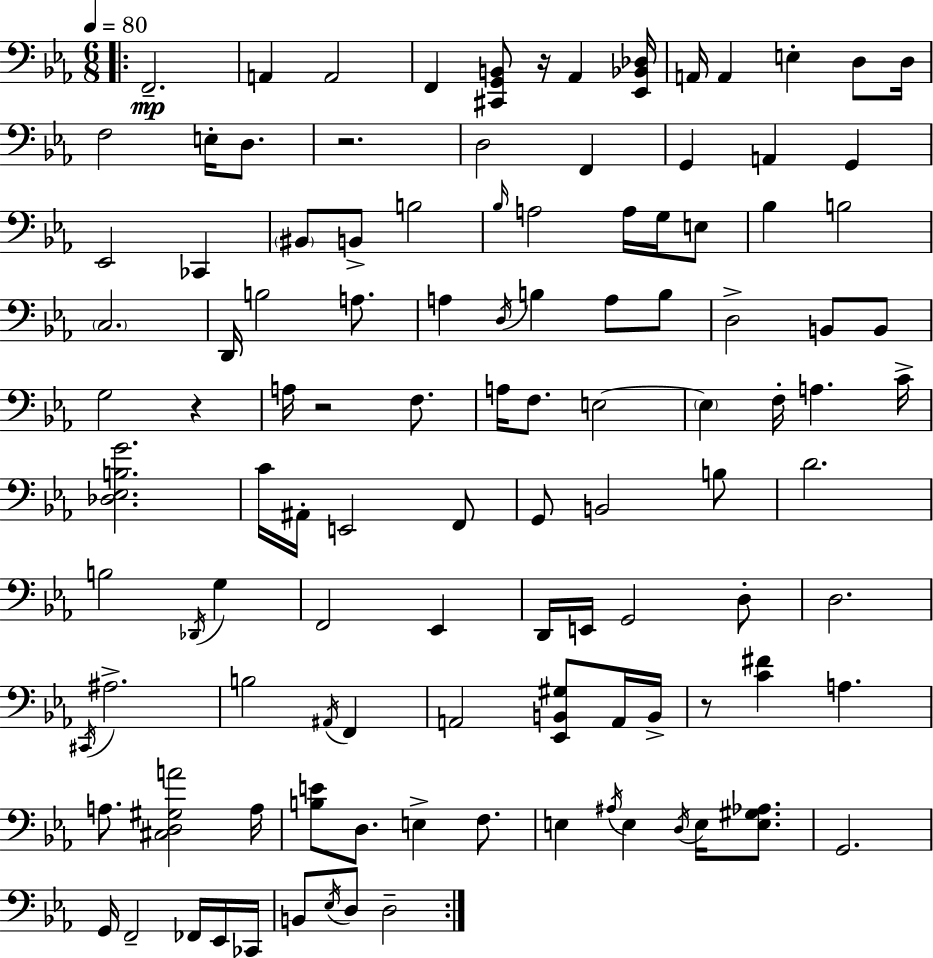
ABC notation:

X:1
T:
M:6/8
L:1/8
Q:1/4=80
K:Cm clef=bass
|: !mp!!tenuto!F,,6 | =A,,2 =A,,4 | F,,2 [^C,,G,,=B,,] z/2 A,,2 [E,,_B,,_D,]/2 | =A,,/2 =A,,2 .=E,2 D, D,/2 |
F,4 .=E,/2 D,3/2 | z6 | D,4 F,,2 | G,,2 =A,,2 G,,2 |
E,,4 _C,,2 | ^B,, !accent!=B,, =B,4 | {B,/2} =A,4 =A,/2 G,/2 =E, | B,2 =B,4 |
C,6 | D,,/2 =B,4 =A,3/2 | =A,2 {/D,/2} =B,2 =A, =B, | !accent!D,4 =B,, =B,, |
G,4 z2 | =A,/2 z4 F,3/2 | =A,/2 F,3/2 =E,4- | =E,2 .F,/2 =A,3 !accent!C/2 |
[_D,E,=B,G]6 | C/2 .^A,,/2 =E,,4 F,, | G,, =B,,4 =B, | D6 |
=B,4 {/_D,,/2} G,2 | F,,4 E,,2 | D,,/2 =E,,/2 G,,4 .D, | D,6 |
{/^C,,/2} !accent!^A,6 | =B,4 {/^A,,/2} F,,2 | =A,,4 [E,,=B,,^G,] =A,,/2 !accent!=B,,/2 | z [C^F]2 =A,3 |
=A,3/2 [^C,D,^G,=A]4 =A,/2 | [=B,=E] D,3/2 !accent!=E,2 F,3/2 | =E,2 {/^A,/2} =E,2 {/D,/2} =E,/2 [=E,^G,_A,]3/2 | G,,6 |
G,,/2 !tenuto!F,,4 _F,,/2 E,,/2 _C,,/2 | =B,, {/E,/2} D, !tenuto!D,4 :|